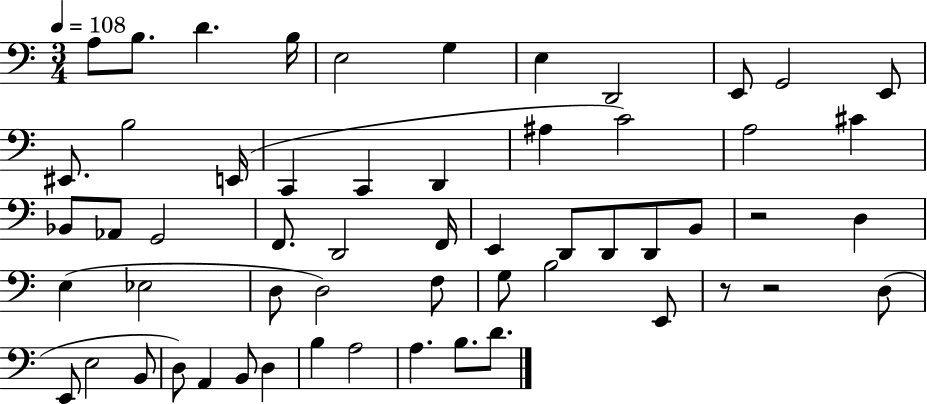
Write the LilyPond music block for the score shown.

{
  \clef bass
  \numericTimeSignature
  \time 3/4
  \key c \major
  \tempo 4 = 108
  a8 b8. d'4. b16 | e2 g4 | e4 d,2 | e,8 g,2 e,8 | \break eis,8. b2 e,16( | c,4 c,4 d,4 | ais4 c'2) | a2 cis'4 | \break bes,8 aes,8 g,2 | f,8. d,2 f,16 | e,4 d,8 d,8 d,8 b,8 | r2 d4 | \break e4( ees2 | d8 d2) f8 | g8 b2 e,8 | r8 r2 d8( | \break e,8 e2 b,8 | d8) a,4 b,8 d4 | b4 a2 | a4. b8. d'8. | \break \bar "|."
}